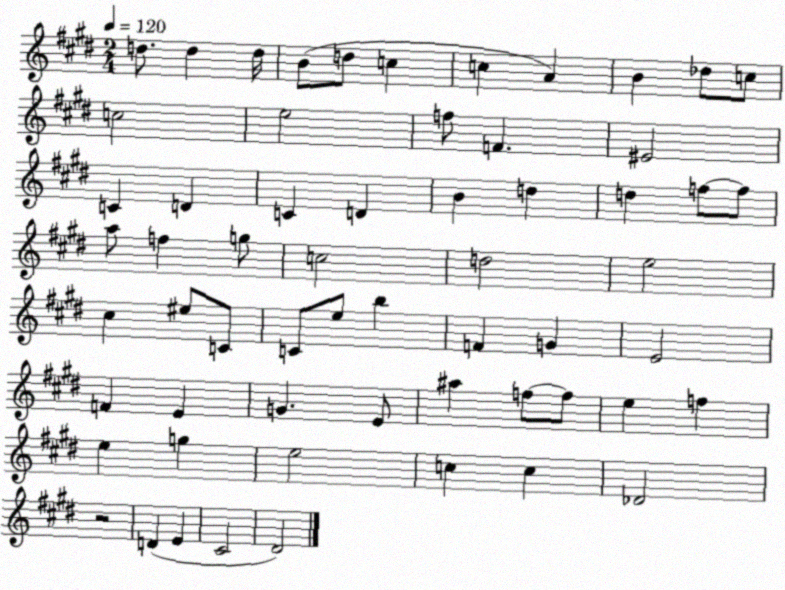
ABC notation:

X:1
T:
M:2/4
L:1/8
Q:1/4=120
K:E
=d3/2 =d2 =d/2 | (B =d =c2 | =c2 A2) | B2 _d =c |
=c4 | e4 | =f =F3 | ^E4 |
=C2 =D2 | =C2 =D2 | B2 =d2 | =d2 =f- =f |
a =f2 =g | =c4 | =d4 | e4 |
c2 ^e =C | =C e b2 | =F2 =G2 | E4 |
=F2 E2 | =G3 E | ^a2 =f- =f | e2 =f2 |
e2 =g2 | e4 | =c2 =c2 | _D4 |
z4 | (=D2 E2 | C4 | D4) |]